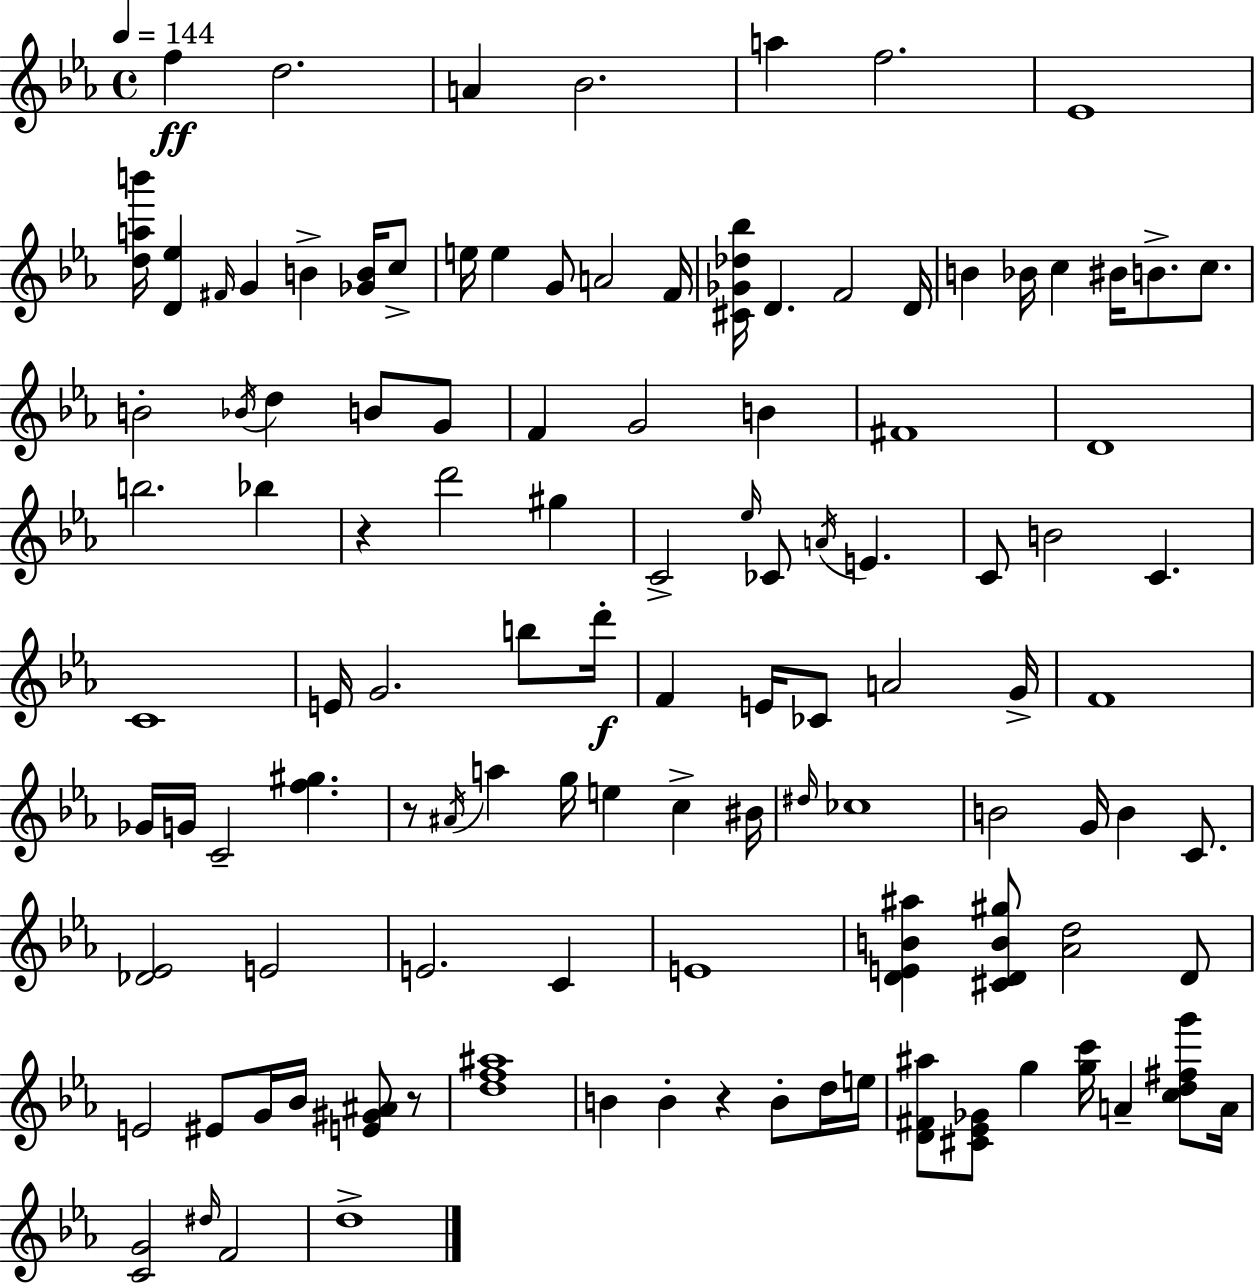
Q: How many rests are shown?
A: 4